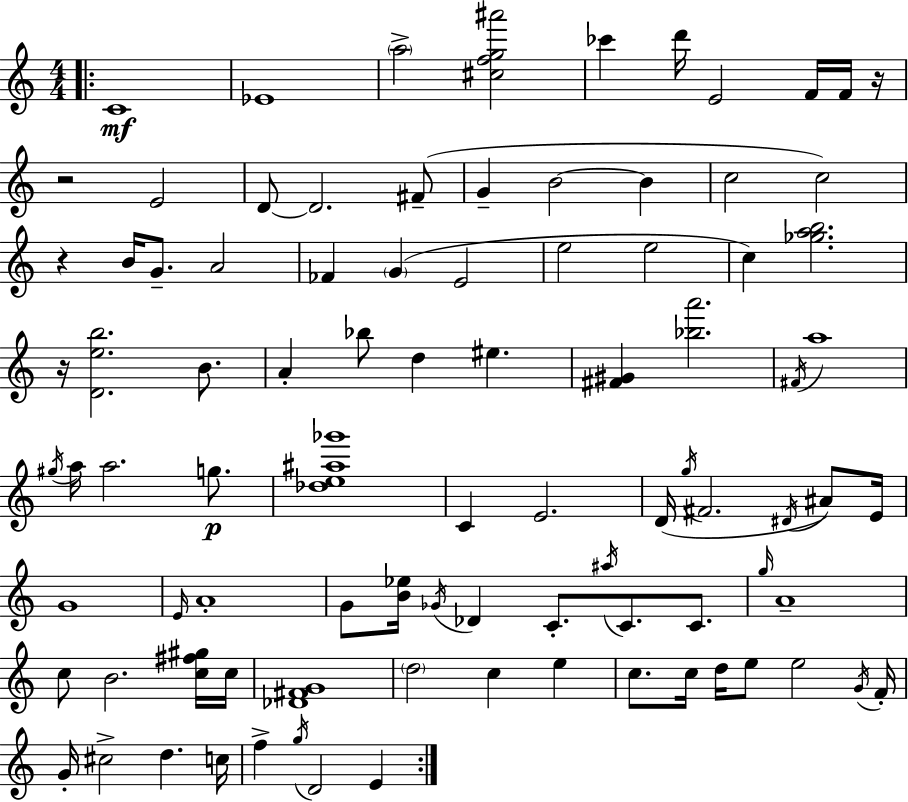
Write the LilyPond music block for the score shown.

{
  \clef treble
  \numericTimeSignature
  \time 4/4
  \key c \major
  \repeat volta 2 { \bar ".|:" c'1\mf | ees'1 | \parenthesize a''2-> <cis'' f'' g'' ais'''>2 | ces'''4 d'''16 e'2 f'16 f'16 r16 | \break r2 e'2 | d'8~ d'2. fis'8--( | g'4-- b'2~ b'4 | c''2 c''2) | \break r4 b'16 g'8.-- a'2 | fes'4 \parenthesize g'4( e'2 | e''2 e''2 | c''4) <ges'' a'' b''>2. | \break r16 <d' e'' b''>2. b'8. | a'4-. bes''8 d''4 eis''4. | <fis' gis'>4 <bes'' a'''>2. | \acciaccatura { fis'16 } a''1 | \break \acciaccatura { gis''16 } a''16 a''2. g''8.\p | <des'' e'' ais'' ges'''>1 | c'4 e'2. | d'16( \acciaccatura { g''16 } fis'2. \acciaccatura { dis'16 } ais'8) e'16 | \break g'1 | \grace { e'16 } a'1-. | g'8 <b' ees''>16 \acciaccatura { ges'16 } des'4 c'8.-. \acciaccatura { ais''16 } c'8. c'8. | \grace { g''16 } a'1-- | \break c''8 b'2. <c'' fis'' gis''>16 c''16 | <des' fis' g'>1 | \parenthesize d''2 c''4 e''4 | c''8. c''16 d''16 e''8 e''2 \acciaccatura { g'16 } f'16-. | \break g'16-. cis''2-> d''4. c''16 | f''4-> \acciaccatura { g''16 } d'2 e'4 | }
}